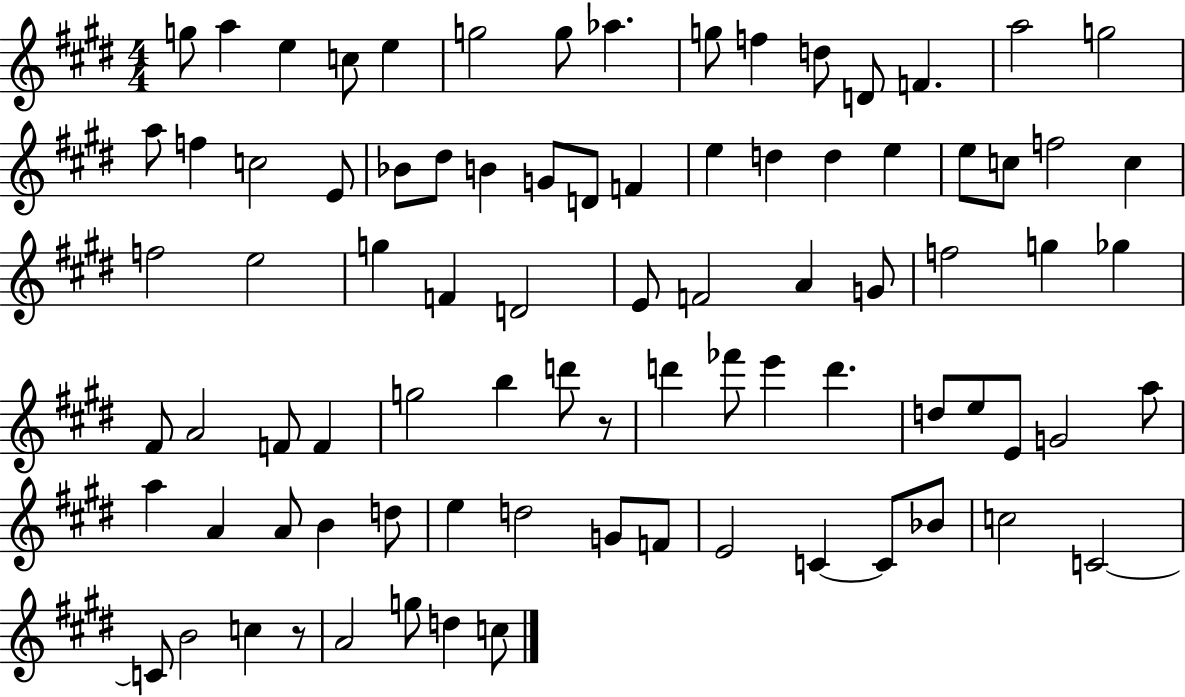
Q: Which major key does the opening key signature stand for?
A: E major